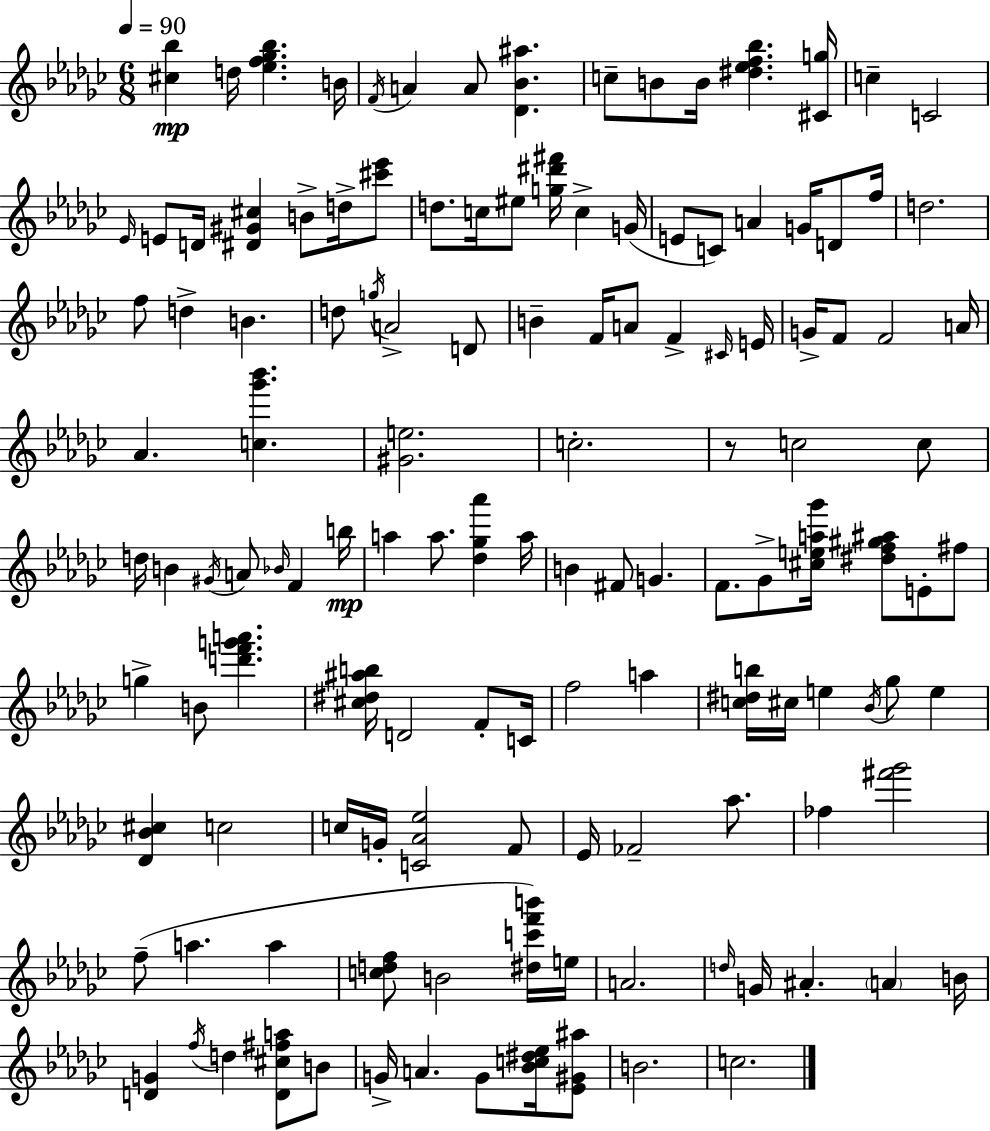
{
  \clef treble
  \numericTimeSignature
  \time 6/8
  \key ees \minor
  \tempo 4 = 90
  <cis'' bes''>4\mp d''16 <ees'' f'' ges'' bes''>4. b'16 | \acciaccatura { f'16 } a'4 a'8 <des' bes' ais''>4. | c''8-- b'8 b'16 <dis'' ees'' f'' bes''>4. <cis' g''>16 | c''4-- c'2 | \break \grace { ees'16 } e'8 d'16 <dis' gis' cis''>4 b'8-> d''16-> <cis''' ees'''>8 | d''8. c''16 eis''8 <g'' dis''' fis'''>16 c''4-> g'16( | e'8 c'8) a'4 g'16 d'8 f''16 | d''2. | \break f''8 d''4-> b'4. | d''8 \acciaccatura { g''16 } a'2-> d'8 | b'4-- f'16 a'8 f'4-> \grace { cis'16 } e'16 | g'16-> f'8 f'2 a'16 | \break aes'4. <c'' ges''' bes'''>4. | <gis' e''>2. | c''2.-. | r8 c''2 c''8 | \break d''16 b'4 \acciaccatura { gis'16 } a'8 \grace { bes'16 } f'4 b''16\mp | a''4 a''8. <des'' ges'' aes'''>4 a''16 | b'4 fis'8 g'4. | f'8. ges'8-> <cis'' e'' a'' ges'''>16 <dis'' f'' gis'' ais''>8 e'8-. fis''8 | \break g''4-> b'8 <d''' f''' g''' a'''>4. | <cis'' dis'' ais'' b''>16 d'2 f'8-. c'16 | f''2 a''4 | <c'' dis'' b''>16 cis''16 e''4 \acciaccatura { bes'16 } ges''8 e''4 | \break <des' bes' cis''>4 c''2 | c''16 g'16-. <c' aes' ees''>2 f'8 | ees'16 fes'2-- aes''8. | fes''4 <fis''' ges'''>2 | \break f''8--( a''4. a''4 | <c'' d'' f''>8 b'2 <dis'' c''' f''' b'''>16) e''16 | a'2. | \grace { d''16 } g'16 ais'4.-. \parenthesize a'4 b'16 | \break <d' g'>4 \acciaccatura { f''16 } d''4 <d' cis'' fis'' a''>8 b'8 | g'16-> a'4. g'8 <bes' c'' dis'' ees''>16 <ees' gis' ais''>8 | b'2. | c''2. | \break \bar "|."
}